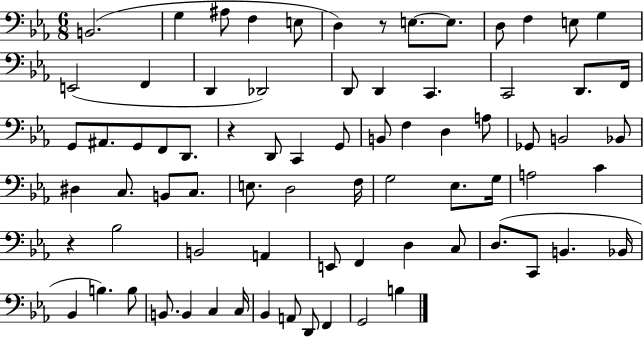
X:1
T:
M:6/8
L:1/8
K:Eb clef=bass
(=B,,6 | G,2 ^A, F,2 =E, | D,2) z =E,3/2- =E,3/2 | D, F,2 =E, G,2 |
(=E,,4 F,,2 | D,,2 _D,,4) | D,, D,,2 C,,3 | C,,4 D,,3/2 F,,/2 |
G,, ^A,,3/2 G,, F,, D,,3/2 | z2 D,, C,,2 G,, | =B,, F,2 D,2 =A, | _G,, =B,,4 _B,, |
^D,2 C,3/2 =B,, C,3/2 | =E,3/2 D,4 F,/2 | G,4 E,3/2 G,/2 | =A,4 C2 |
z2 B,4 | =B,,4 =A,,2 | =E,, F,,2 D,2 C, | (D,3/2 C,, =B,,3 _B,,/2 |
B,,2 =B,3) =B, | =B,,3/2 =B,,2 C,2 C,/2 | B,,2 =A,, D,, F,,2 | G,,4 =B,2 |]